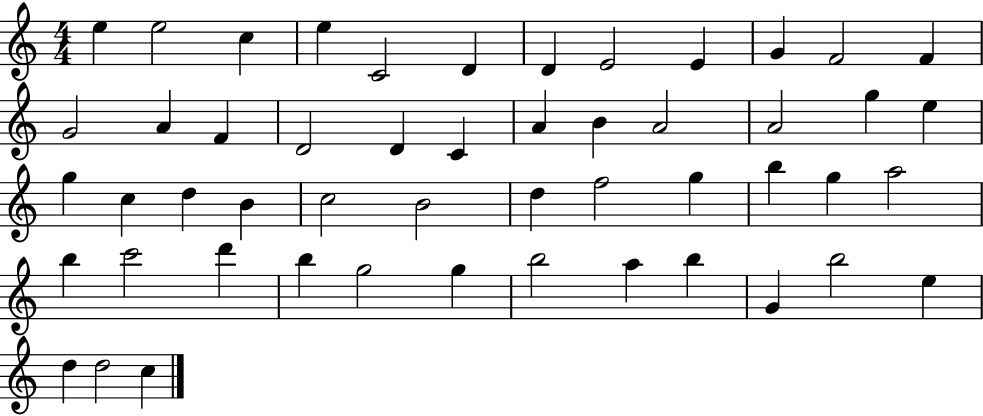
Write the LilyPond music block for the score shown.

{
  \clef treble
  \numericTimeSignature
  \time 4/4
  \key c \major
  e''4 e''2 c''4 | e''4 c'2 d'4 | d'4 e'2 e'4 | g'4 f'2 f'4 | \break g'2 a'4 f'4 | d'2 d'4 c'4 | a'4 b'4 a'2 | a'2 g''4 e''4 | \break g''4 c''4 d''4 b'4 | c''2 b'2 | d''4 f''2 g''4 | b''4 g''4 a''2 | \break b''4 c'''2 d'''4 | b''4 g''2 g''4 | b''2 a''4 b''4 | g'4 b''2 e''4 | \break d''4 d''2 c''4 | \bar "|."
}